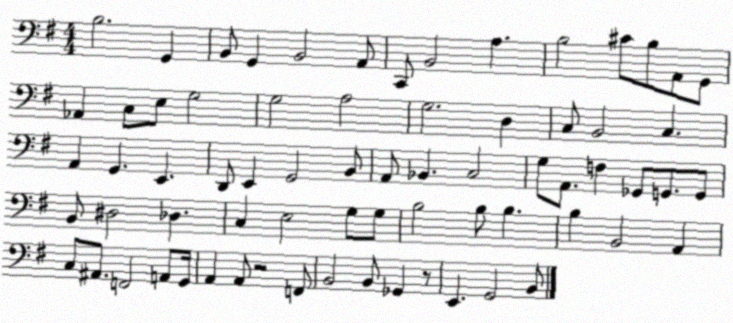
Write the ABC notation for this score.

X:1
T:
M:4/4
L:1/8
K:G clef=bass
B,6 G,,2 | B,, G,,2 B,,4 A,, | C,, B,,4 A,3 | B,4 ^C B, A,, G,, |
_A,,2 C, E, G,4 | G,4 A,4 | G,6 D,2 | C, B,,4 C,3 |
A,,2 G,,3 E,,3 | D,, E,,2 G,,4 B,, | A,, _B,,3 C,4 | G, A,,3/2 =F,2 _G,, =G,,3/2 =G,, |
B,, ^D,4 _D,3 | C,2 E,4 G, G, | B,4 B, B,3 | B,2 B,,4 A,,2 |
C, ^A,,3/2 =F,,4 =A,, G,,/2 | A,,2 A,, z4 =F,, | B,,4 B,, _G,,2 z | E,,3 G,,4 B,, |]